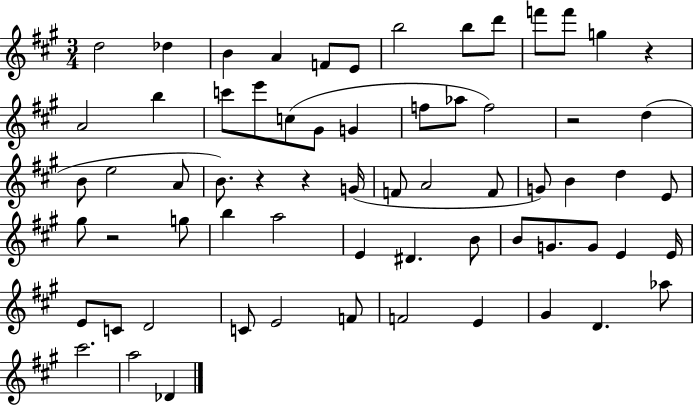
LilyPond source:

{
  \clef treble
  \numericTimeSignature
  \time 3/4
  \key a \major
  d''2 des''4 | b'4 a'4 f'8 e'8 | b''2 b''8 d'''8 | f'''8 f'''8 g''4 r4 | \break a'2 b''4 | c'''8 e'''8 c''8( gis'8 g'4 | f''8 aes''8 f''2) | r2 d''4( | \break b'8 e''2 a'8 | b'8.) r4 r4 g'16( | f'8 a'2 f'8 | g'8) b'4 d''4 e'8 | \break gis''8 r2 g''8 | b''4 a''2 | e'4 dis'4. b'8 | b'8 g'8. g'8 e'4 e'16 | \break e'8 c'8 d'2 | c'8 e'2 f'8 | f'2 e'4 | gis'4 d'4. aes''8 | \break cis'''2. | a''2 des'4 | \bar "|."
}